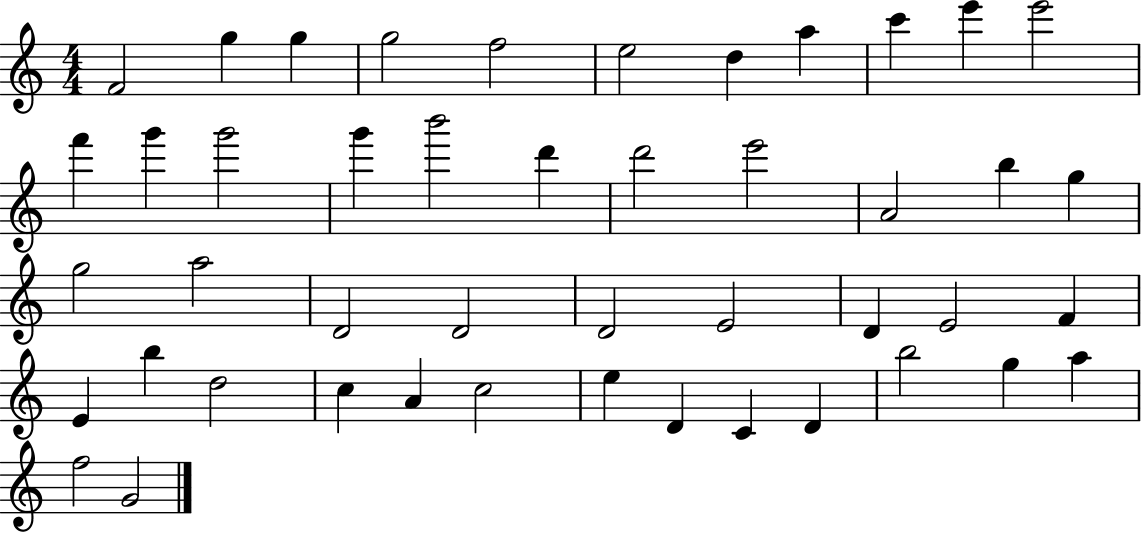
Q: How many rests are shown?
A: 0